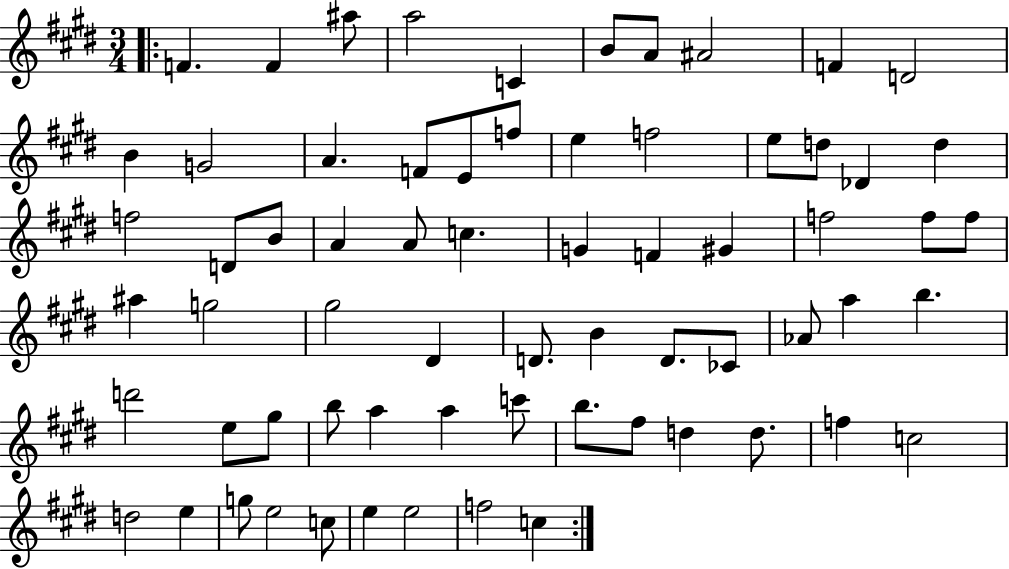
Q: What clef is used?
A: treble